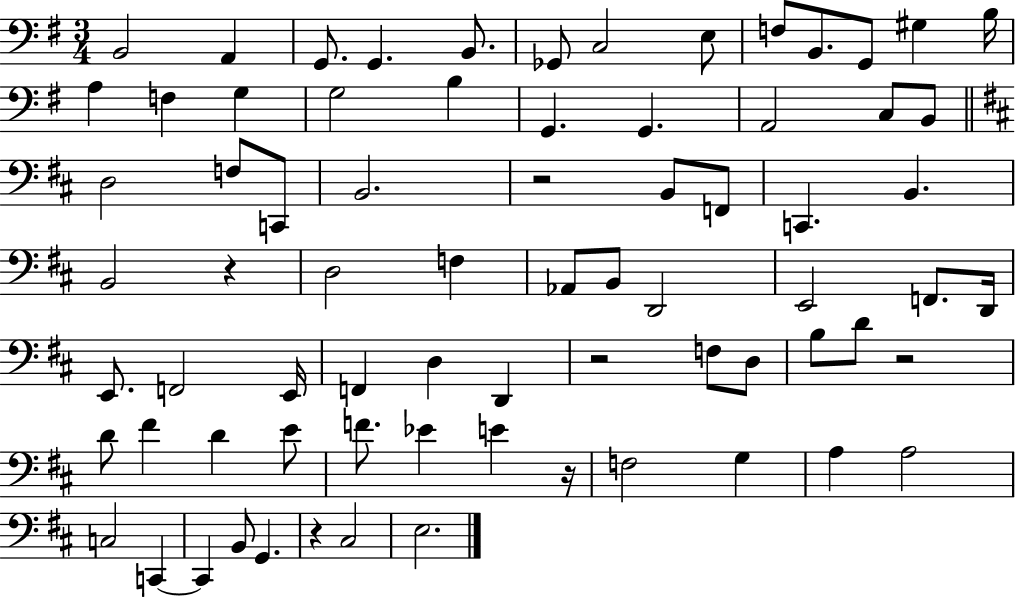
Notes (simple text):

B2/h A2/q G2/e. G2/q. B2/e. Gb2/e C3/h E3/e F3/e B2/e. G2/e G#3/q B3/s A3/q F3/q G3/q G3/h B3/q G2/q. G2/q. A2/h C3/e B2/e D3/h F3/e C2/e B2/h. R/h B2/e F2/e C2/q. B2/q. B2/h R/q D3/h F3/q Ab2/e B2/e D2/h E2/h F2/e. D2/s E2/e. F2/h E2/s F2/q D3/q D2/q R/h F3/e D3/e B3/e D4/e R/h D4/e F#4/q D4/q E4/e F4/e. Eb4/q E4/q R/s F3/h G3/q A3/q A3/h C3/h C2/q C2/q B2/e G2/q. R/q C#3/h E3/h.